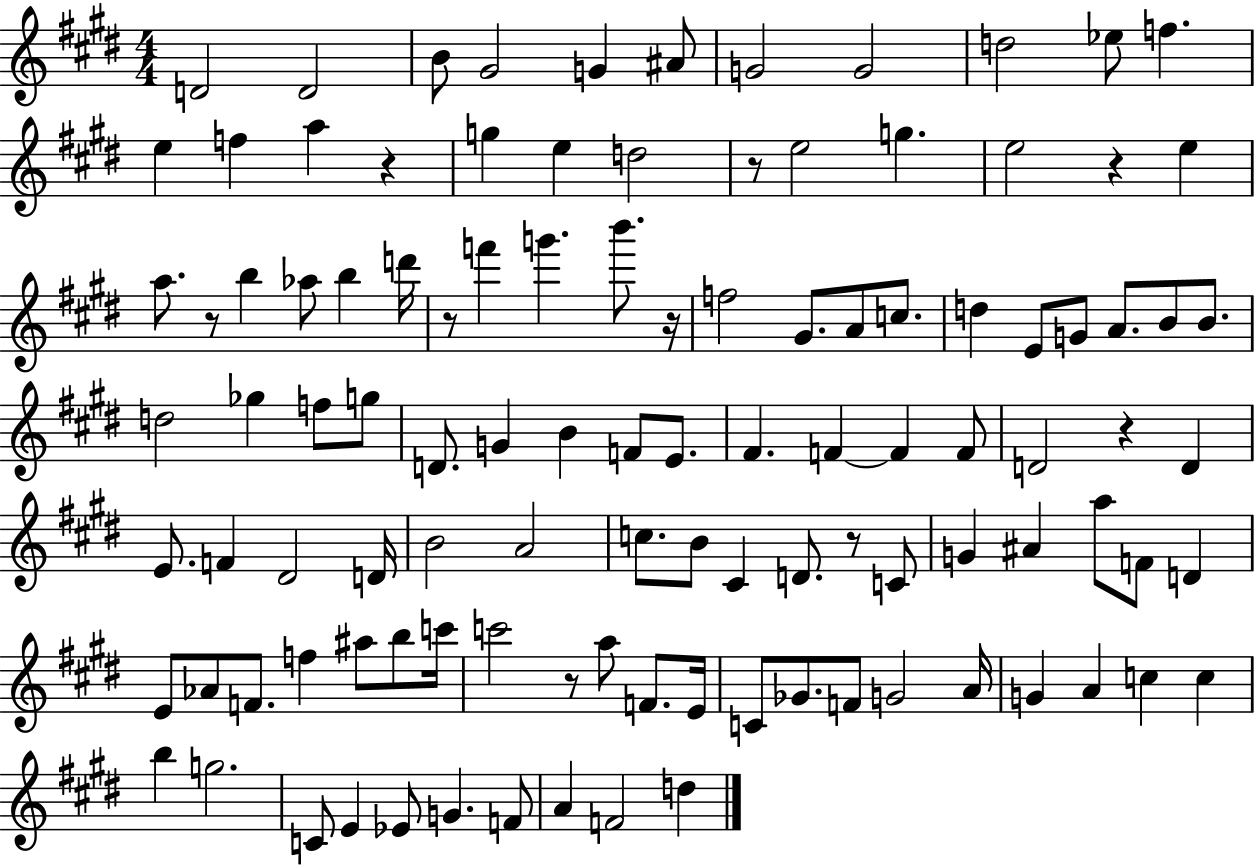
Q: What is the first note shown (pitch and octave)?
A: D4